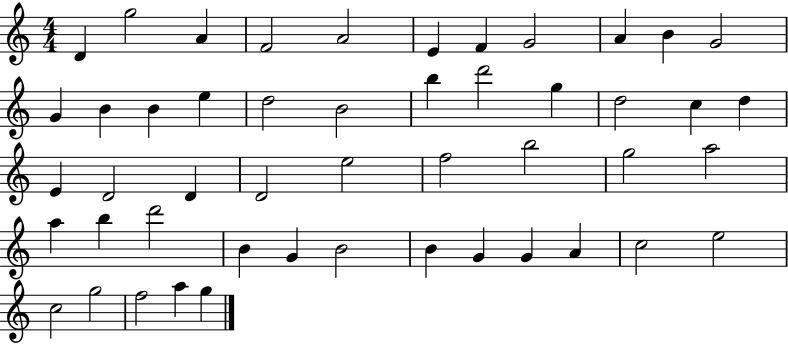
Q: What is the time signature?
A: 4/4